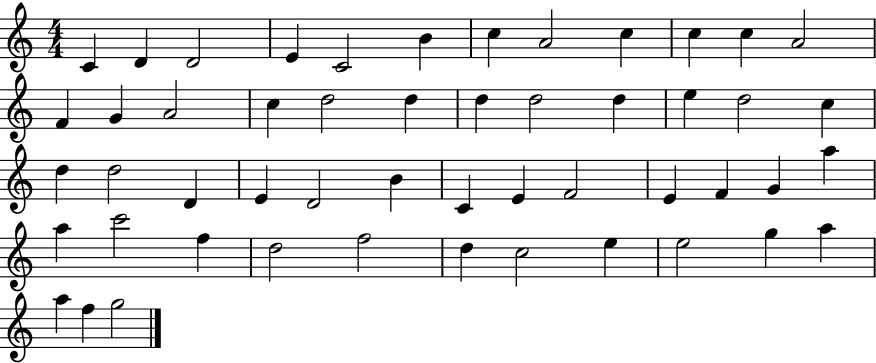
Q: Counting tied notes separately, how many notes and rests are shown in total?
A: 51